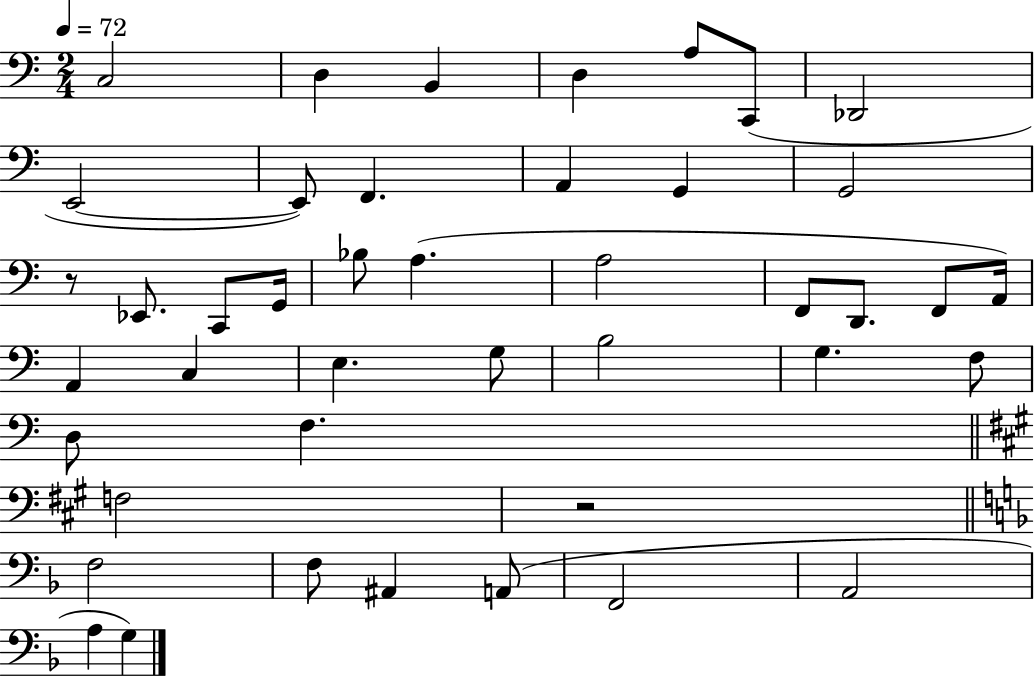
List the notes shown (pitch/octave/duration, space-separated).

C3/h D3/q B2/q D3/q A3/e C2/e Db2/h E2/h E2/e F2/q. A2/q G2/q G2/h R/e Eb2/e. C2/e G2/s Bb3/e A3/q. A3/h F2/e D2/e. F2/e A2/s A2/q C3/q E3/q. G3/e B3/h G3/q. F3/e D3/e F3/q. F3/h R/h F3/h F3/e A#2/q A2/e F2/h A2/h A3/q G3/q